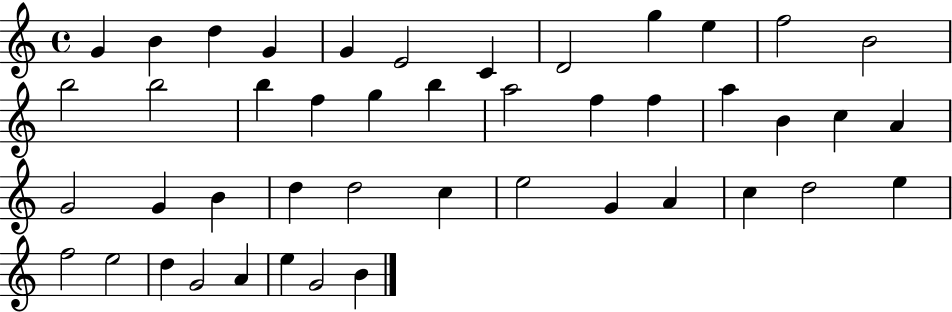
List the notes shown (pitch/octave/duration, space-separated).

G4/q B4/q D5/q G4/q G4/q E4/h C4/q D4/h G5/q E5/q F5/h B4/h B5/h B5/h B5/q F5/q G5/q B5/q A5/h F5/q F5/q A5/q B4/q C5/q A4/q G4/h G4/q B4/q D5/q D5/h C5/q E5/h G4/q A4/q C5/q D5/h E5/q F5/h E5/h D5/q G4/h A4/q E5/q G4/h B4/q